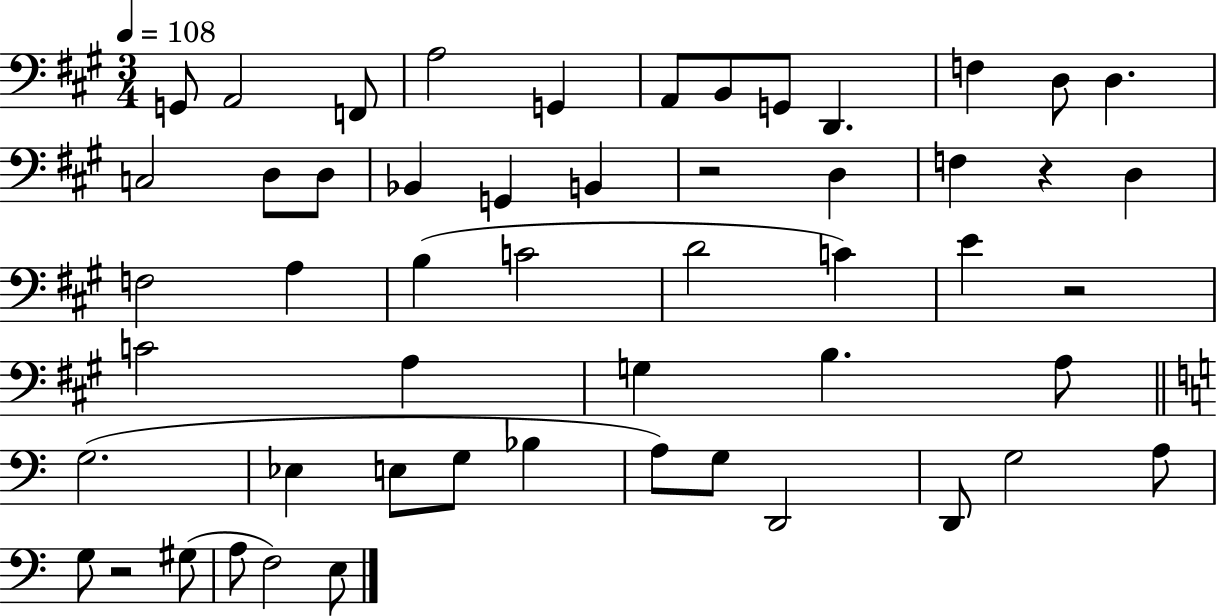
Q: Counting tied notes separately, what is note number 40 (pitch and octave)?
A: G3